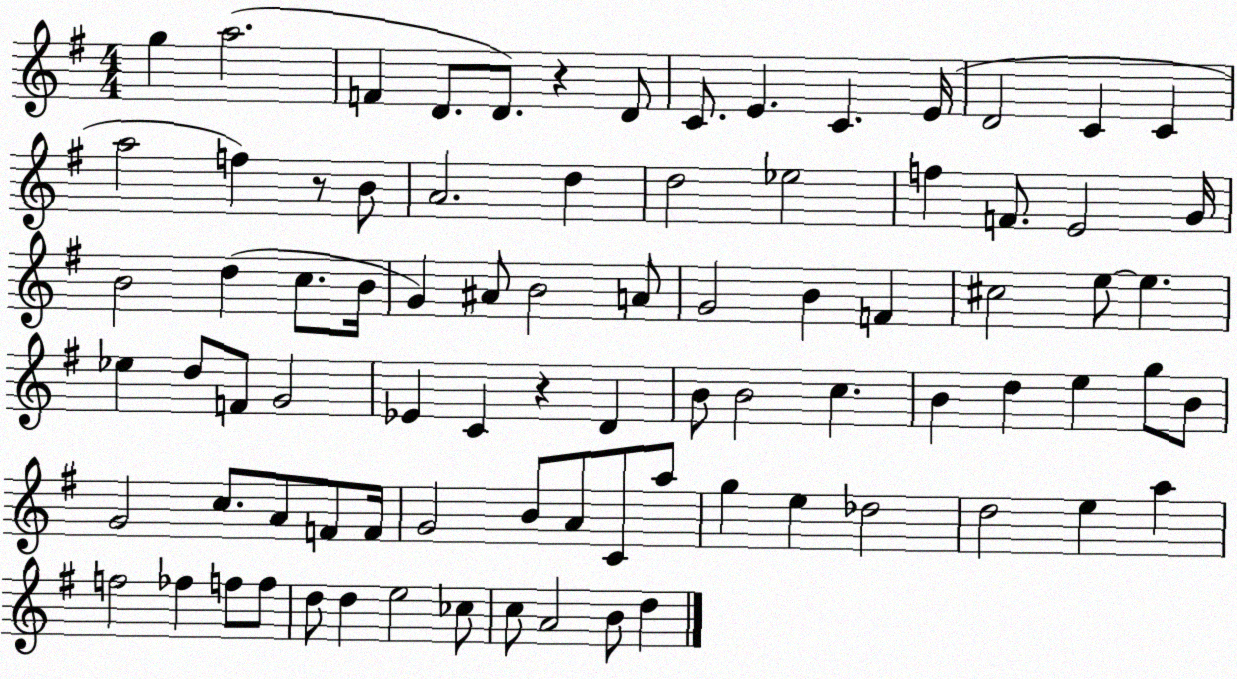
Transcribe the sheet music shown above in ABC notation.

X:1
T:
M:4/4
L:1/8
K:G
g2 (a6 | =F2 D3/2 D3/2) z2 D | C3/2 E3 C3 (E/2 | D4 C2 C2 |
a4 =f2) z B | A6 d2 | d4 _e4 | =f2 =F3/2 E4 G/2 |
B4 (d2 c3/2 B/2 | G2) ^A B4 =A | G4 B2 =F2 | ^c4 e- e3 |
_e2 d =F G4 | _E2 C2 z2 D2 | B B4 c3 | B2 d2 e2 g B |
G4 c3/2 A =F =F/2 | G4 B A C a | g2 e2 _d4 | d4 e2 a2 |
=f4 _f2 =f =f | d d2 e4 _c | c A4 B d2 |]